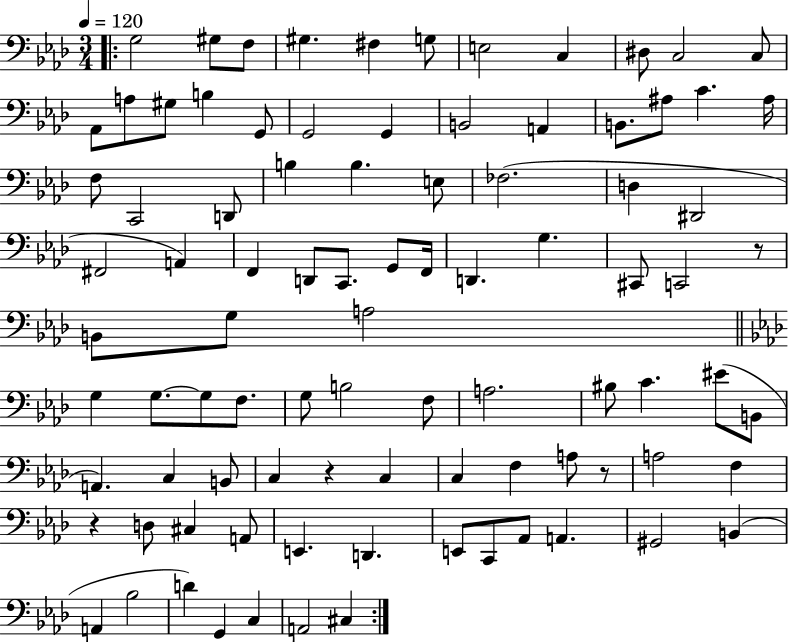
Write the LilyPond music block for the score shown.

{
  \clef bass
  \numericTimeSignature
  \time 3/4
  \key aes \major
  \tempo 4 = 120
  \repeat volta 2 { \bar ".|:" g2 gis8 f8 | gis4. fis4 g8 | e2 c4 | dis8 c2 c8 | \break aes,8 a8 gis8 b4 g,8 | g,2 g,4 | b,2 a,4 | b,8. ais8 c'4. ais16 | \break f8 c,2 d,8 | b4 b4. e8 | fes2.( | d4 dis,2 | \break fis,2 a,4) | f,4 d,8 c,8. g,8 f,16 | d,4. g4. | cis,8 c,2 r8 | \break b,8 g8 a2 | \bar "||" \break \key aes \major g4 g8.~ g8 f8. | g8 b2 f8 | a2. | bis8 c'4. eis'8( b,8 | \break a,4.) c4 b,8 | c4 r4 c4 | c4 f4 a8 r8 | a2 f4 | \break r4 d8 cis4 a,8 | e,4. d,4. | e,8 c,8 aes,8 a,4. | gis,2 b,4( | \break a,4 bes2 | d'4) g,4 c4 | a,2 cis4 | }
}